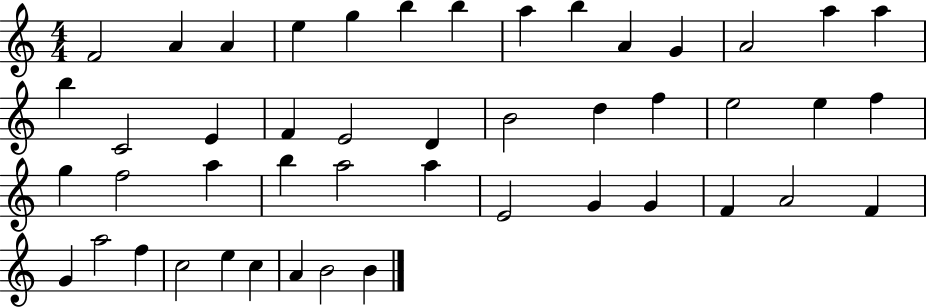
{
  \clef treble
  \numericTimeSignature
  \time 4/4
  \key c \major
  f'2 a'4 a'4 | e''4 g''4 b''4 b''4 | a''4 b''4 a'4 g'4 | a'2 a''4 a''4 | \break b''4 c'2 e'4 | f'4 e'2 d'4 | b'2 d''4 f''4 | e''2 e''4 f''4 | \break g''4 f''2 a''4 | b''4 a''2 a''4 | e'2 g'4 g'4 | f'4 a'2 f'4 | \break g'4 a''2 f''4 | c''2 e''4 c''4 | a'4 b'2 b'4 | \bar "|."
}